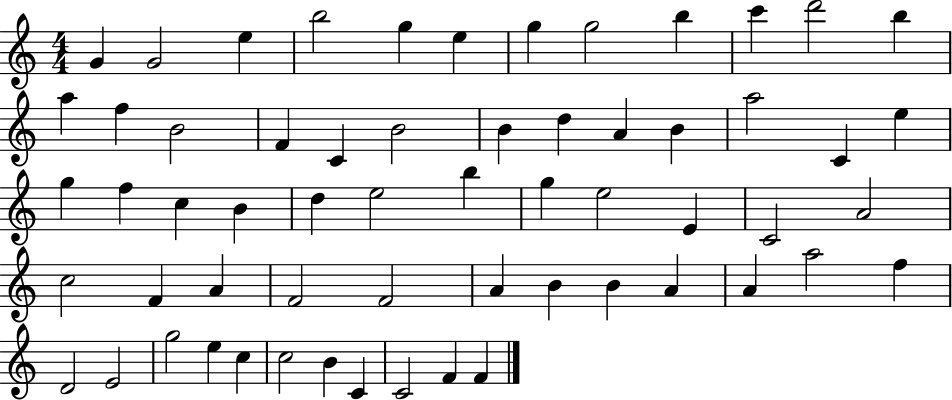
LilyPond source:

{
  \clef treble
  \numericTimeSignature
  \time 4/4
  \key c \major
  g'4 g'2 e''4 | b''2 g''4 e''4 | g''4 g''2 b''4 | c'''4 d'''2 b''4 | \break a''4 f''4 b'2 | f'4 c'4 b'2 | b'4 d''4 a'4 b'4 | a''2 c'4 e''4 | \break g''4 f''4 c''4 b'4 | d''4 e''2 b''4 | g''4 e''2 e'4 | c'2 a'2 | \break c''2 f'4 a'4 | f'2 f'2 | a'4 b'4 b'4 a'4 | a'4 a''2 f''4 | \break d'2 e'2 | g''2 e''4 c''4 | c''2 b'4 c'4 | c'2 f'4 f'4 | \break \bar "|."
}